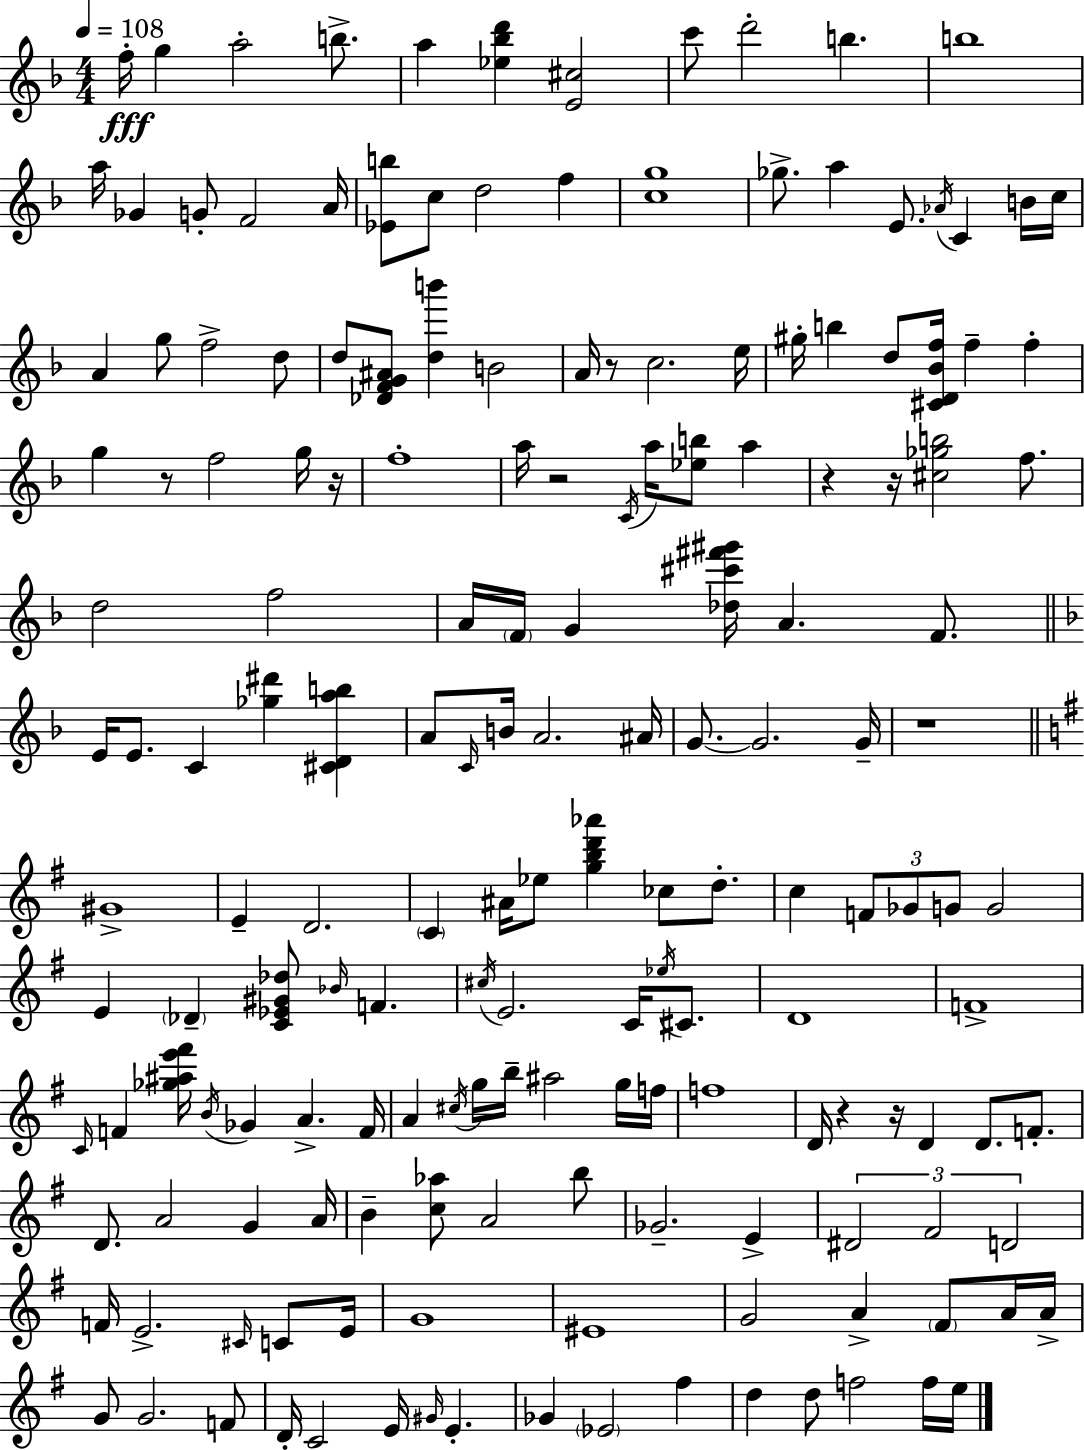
X:1
T:
M:4/4
L:1/8
Q:1/4=108
K:Dm
!fff!.f/2 g2 .a4 !accent!=b3/2 | a2 [_ebd']2 [=E^c]4 | c' .d'4 =b3 | =b8 |
a/2 _G2 .=G F4 A/2 | [_E=b] c d4 f2 | [cg]8 | !accent!_g3/2 a2 E3/2 {/_A/2} C2 =B/2 c/2 |
A2 g !accent!f4 d | d [_DFG^A] [=d=b']2 =B4 | A/2 z c6 e/2 | .^g/2 =b2 d [^CD_Bf]/2 !tenuto!f2 .f2 |
g2 z f4 g/2 z/2 | .f8 | a/2 z4 {/C/2} a/2 [_e=b] a2 | z2 z/2 [^c_g=b]4 f3/2 |
d4 f4 | A/2 F/2 G2 [_d^c'^f'^g']/2 A3 =F3/2 ||
K:Dm
E/2 E3/2 C2 [_g^d']2 [^C=Da=b]2 | A {C/2} =B/2 A6 ^A/2 | G3/2- G6 !tenuto!G/2 | z8 ||
K:Em
!accent!^G8 | !tenuto!E2 D6 | C2 ^A/2 _e [gbd'_a']2 _c .d3/2 | c2 (3=F _G =G =G4 |
E2 !tenuto!_D2 [C_E^G_d] {_B/2} =F3 | {/^c/2} E6 =C/2 {/_e/2} ^C3/2 | D8 | !accent!=F8 |
{C/2} =F2 [_g^ae'^f']/2 {/B/2} _G2 !accent!=A3 =F/2 | A2 {/^c/2} g/2 !tenuto!b/2 ^a4 g/2 =f/2 | =f8 | D/2 z2 z/2 D2 D3/2 .=F3/2 |
D3/2 A4 G2 A/2 | !tenuto!B2 [c_a] =A4 b | !tenuto!_G6 !accent!E2 | (3^D4 F4 =D4 |
=F/2 !accent!E6 {^C/2} =C E/2 | G8 | ^E8 | G4 !accent!A2 F A/2 !accent!A/2 |
G G6 =F | .D/2 C4 E/2 {^G/2} .E3 | _G2 _E4 f2 | d2 d =f4 =f/2 e/2 |]